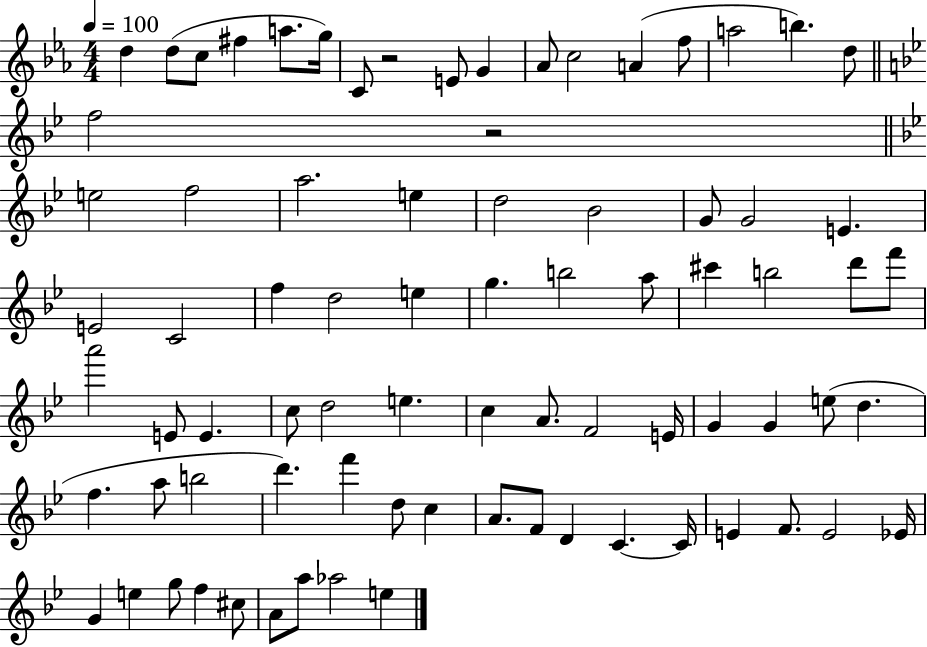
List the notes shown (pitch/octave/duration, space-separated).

D5/q D5/e C5/e F#5/q A5/e. G5/s C4/e R/h E4/e G4/q Ab4/e C5/h A4/q F5/e A5/h B5/q. D5/e F5/h R/h E5/h F5/h A5/h. E5/q D5/h Bb4/h G4/e G4/h E4/q. E4/h C4/h F5/q D5/h E5/q G5/q. B5/h A5/e C#6/q B5/h D6/e F6/e A6/h E4/e E4/q. C5/e D5/h E5/q. C5/q A4/e. F4/h E4/s G4/q G4/q E5/e D5/q. F5/q. A5/e B5/h D6/q. F6/q D5/e C5/q A4/e. F4/e D4/q C4/q. C4/s E4/q F4/e. E4/h Eb4/s G4/q E5/q G5/e F5/q C#5/e A4/e A5/e Ab5/h E5/q